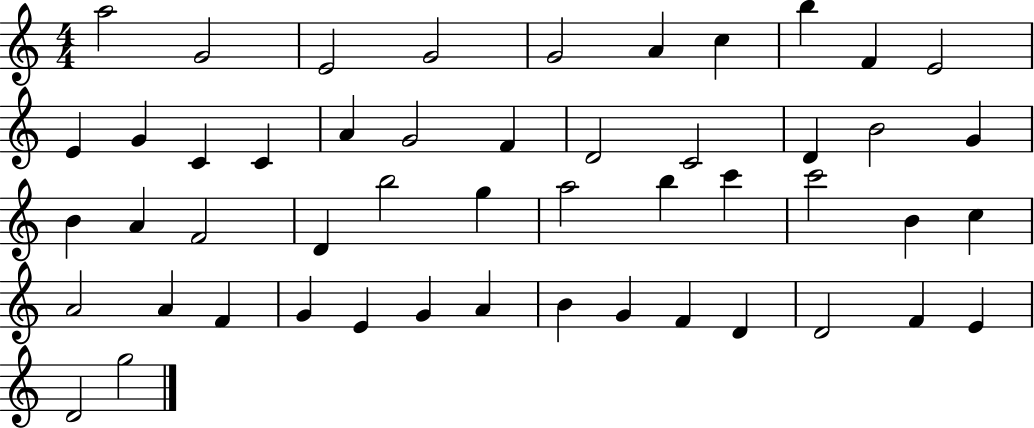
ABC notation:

X:1
T:
M:4/4
L:1/8
K:C
a4 G4 | E4 G4 | G4 A2 c2 | b2 F2 E4 |
E2 G2 C2 C2 | A2 G4 F2 | D4 C4 | D2 B4 G2 |
B2 A2 F4 | D2 b4 g2 | a4 b2 c'2 | c'4 B2 c2 |
A4 A2 F2 | G2 E2 G2 A2 | B2 G2 F2 D2 | D4 F2 E2 |
D4 g4 |]